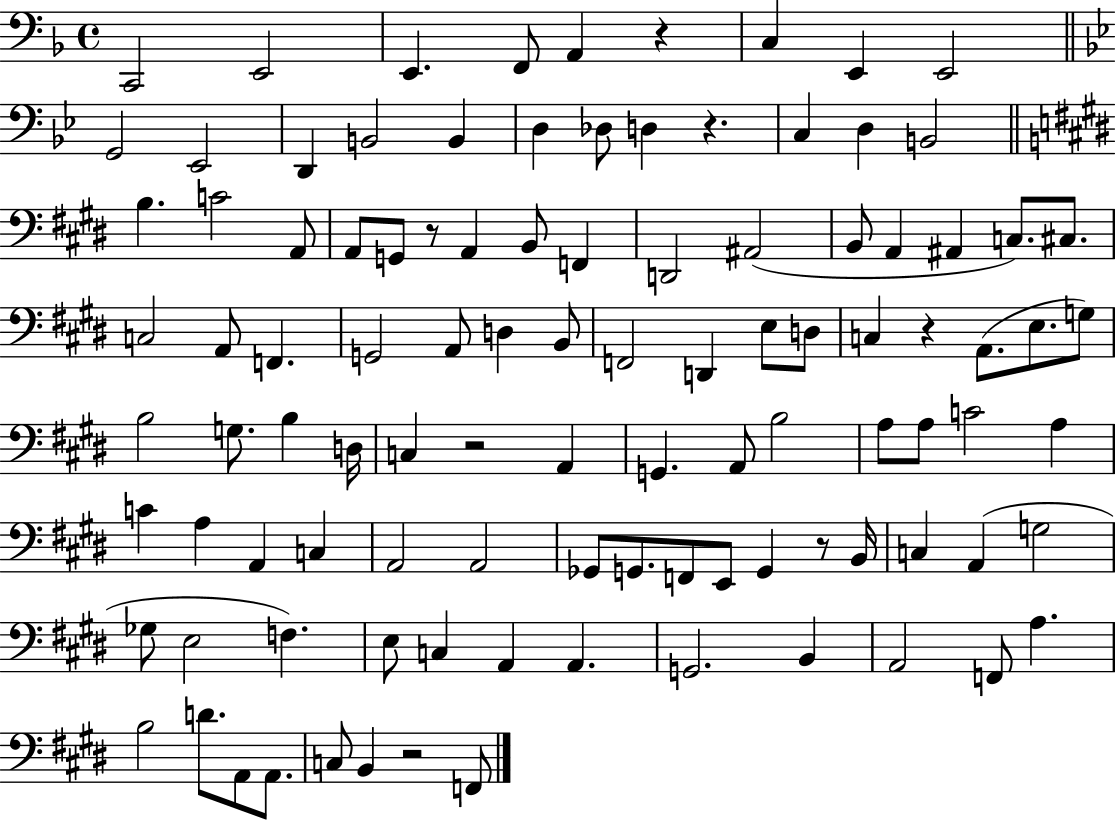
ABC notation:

X:1
T:
M:C
L:1/8
K:F clef=bass
C,,4 E,,4 | E,,3 F,, A,,2 z2 | C,2 E,,2 E,,4 ||
K:Bb clef=bass
G,,4 E,,4 | D,,2 =B,,4 =B,,2 | D,2 _D, =D,2 z3 | C,2 D,2 =B,,4 ||
K:E clef=bass
B,3 =C4 A,, | A,, =G,, z A,,2 B,, =F,,2 | =D,,4 (^A,,4 | B,, A,,2 ^A,,2 =C,3/2) ^C,3/2 |
=C,4 A,, =F,,3 | =G,,4 A,, =D,2 B,, | =F,,4 =D,,2 E, =D, | =C,2 z2 (A,,3/2 E,3/2 =G,) |
B,4 =G,3/2 B,2 =D,/2 | =C,2 z4 A,,2 | =G,,3 A,, B,4 | A, A, =C4 A,2 |
=C2 A,2 A,,2 =C,2 | A,,4 A,,4 | _G,, =G,,3/2 =F,, E,, =G,,2 z B,,/2 | =C,2 (A,,2 =G,4 |
_G, E,4 =F,3) | E, =C,2 A,,2 A,,3 | =G,,6 B,,2 | A,,4 =F,, A,3 |
B,4 =D3/2 A,, A,,3/2 | =C, B,,2 z4 =F,, |]